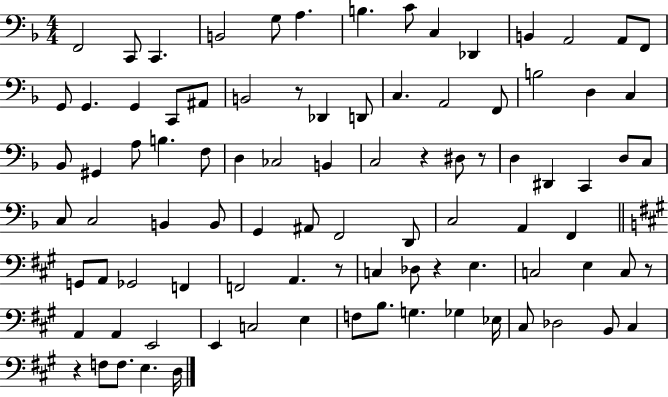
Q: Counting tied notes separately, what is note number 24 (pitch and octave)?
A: A2